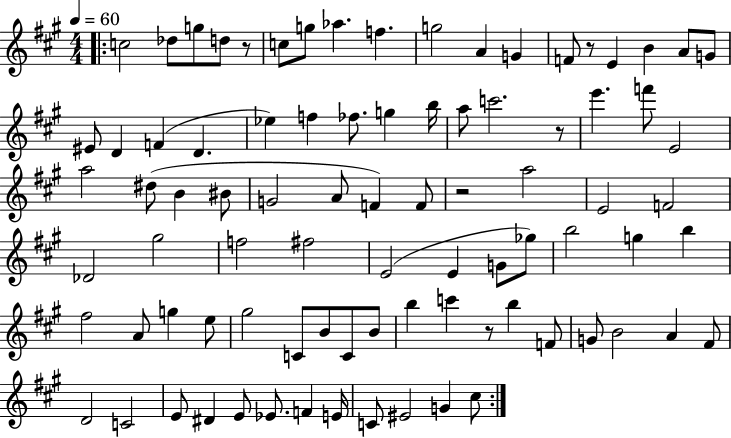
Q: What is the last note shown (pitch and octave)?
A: C#5